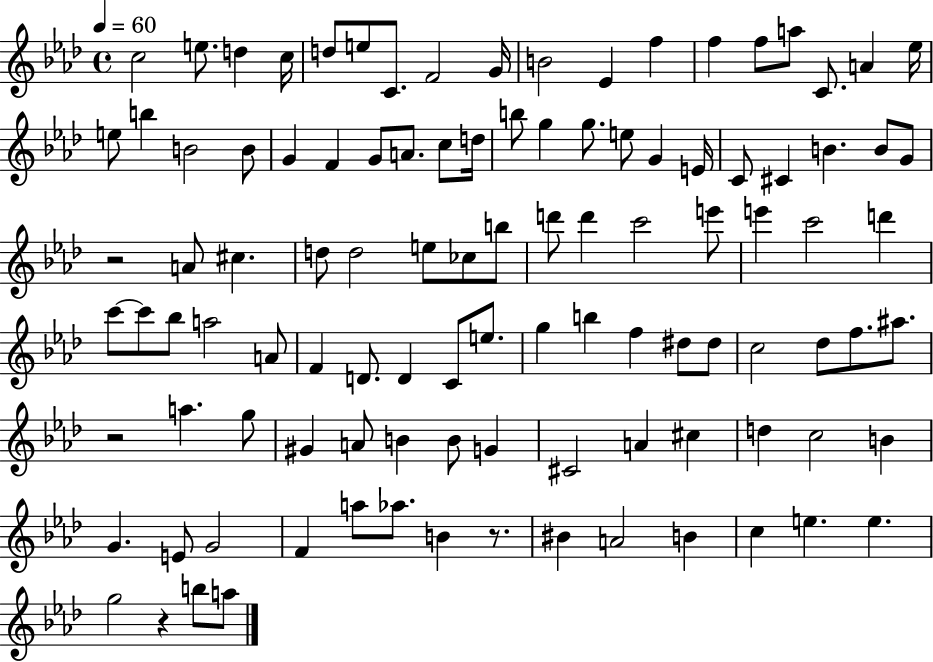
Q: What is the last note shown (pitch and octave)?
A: A5